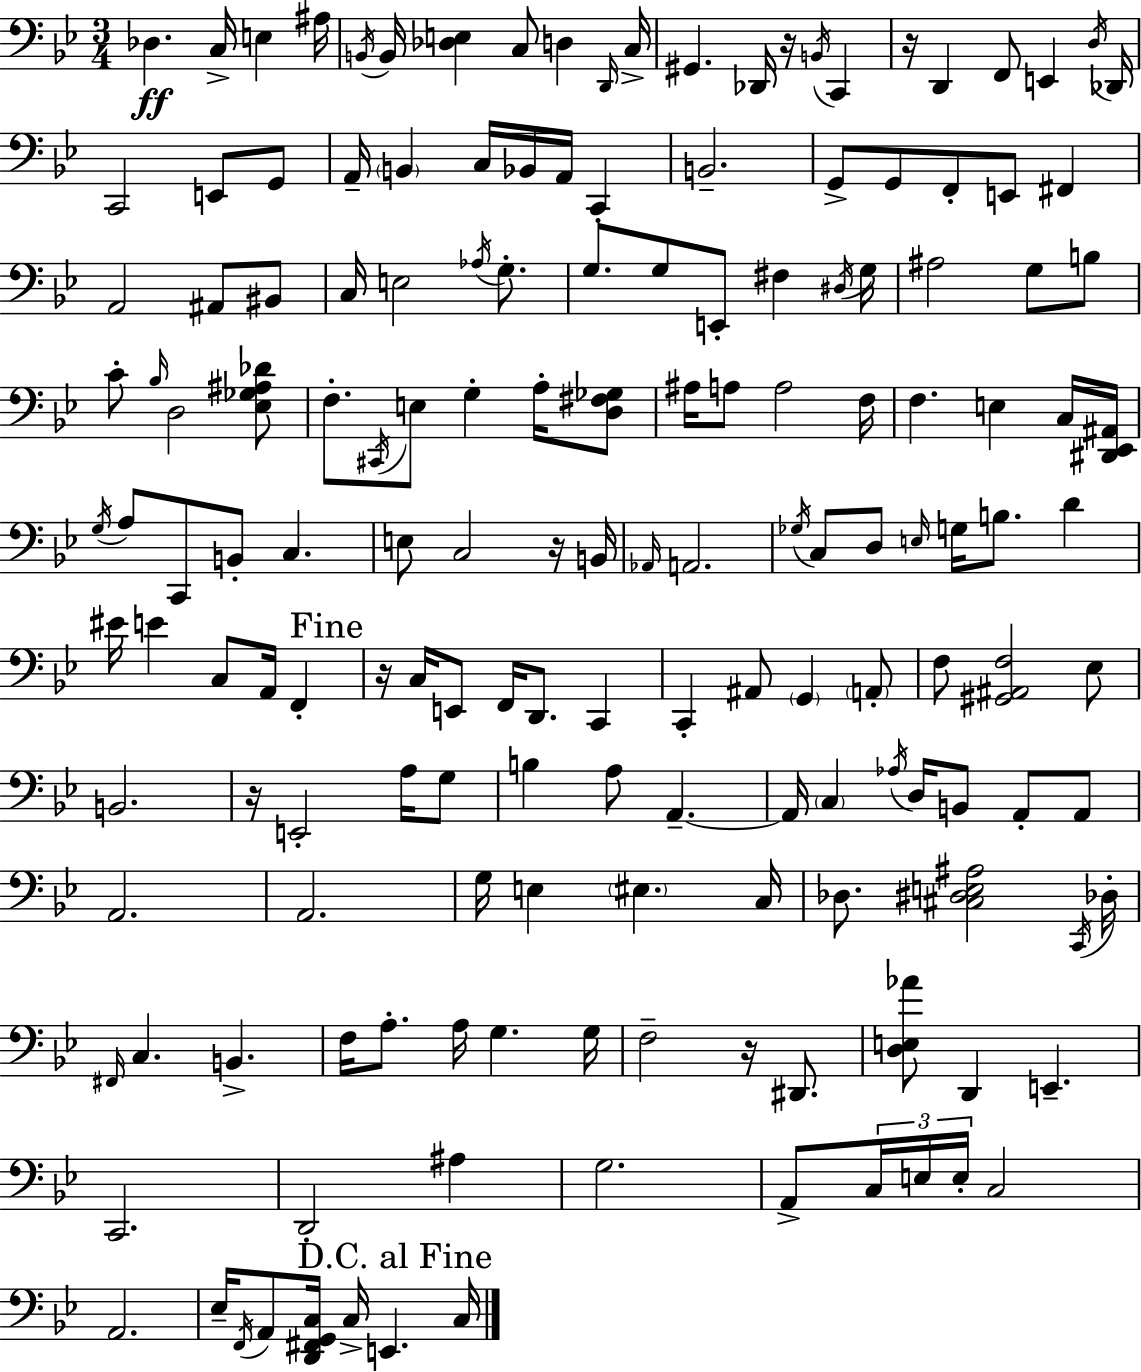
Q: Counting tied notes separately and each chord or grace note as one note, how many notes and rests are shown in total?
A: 163